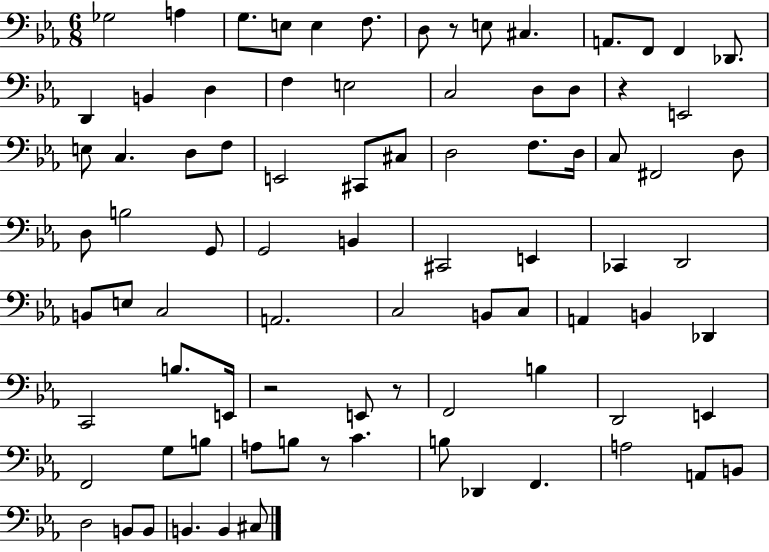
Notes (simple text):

Gb3/h A3/q G3/e. E3/e E3/q F3/e. D3/e R/e E3/e C#3/q. A2/e. F2/e F2/q Db2/e. D2/q B2/q D3/q F3/q E3/h C3/h D3/e D3/e R/q E2/h E3/e C3/q. D3/e F3/e E2/h C#2/e C#3/e D3/h F3/e. D3/s C3/e F#2/h D3/e D3/e B3/h G2/e G2/h B2/q C#2/h E2/q Cb2/q D2/h B2/e E3/e C3/h A2/h. C3/h B2/e C3/e A2/q B2/q Db2/q C2/h B3/e. E2/s R/h E2/e R/e F2/h B3/q D2/h E2/q F2/h G3/e B3/e A3/e B3/e R/e C4/q. B3/e Db2/q F2/q. A3/h A2/e B2/e D3/h B2/e B2/e B2/q. B2/q C#3/e